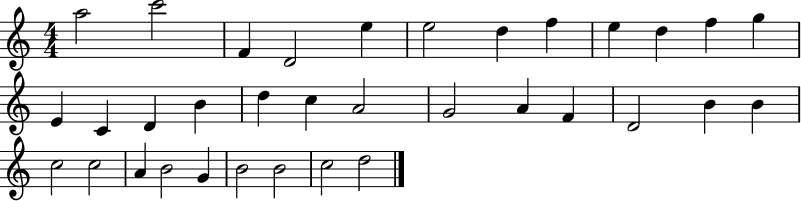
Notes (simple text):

A5/h C6/h F4/q D4/h E5/q E5/h D5/q F5/q E5/q D5/q F5/q G5/q E4/q C4/q D4/q B4/q D5/q C5/q A4/h G4/h A4/q F4/q D4/h B4/q B4/q C5/h C5/h A4/q B4/h G4/q B4/h B4/h C5/h D5/h